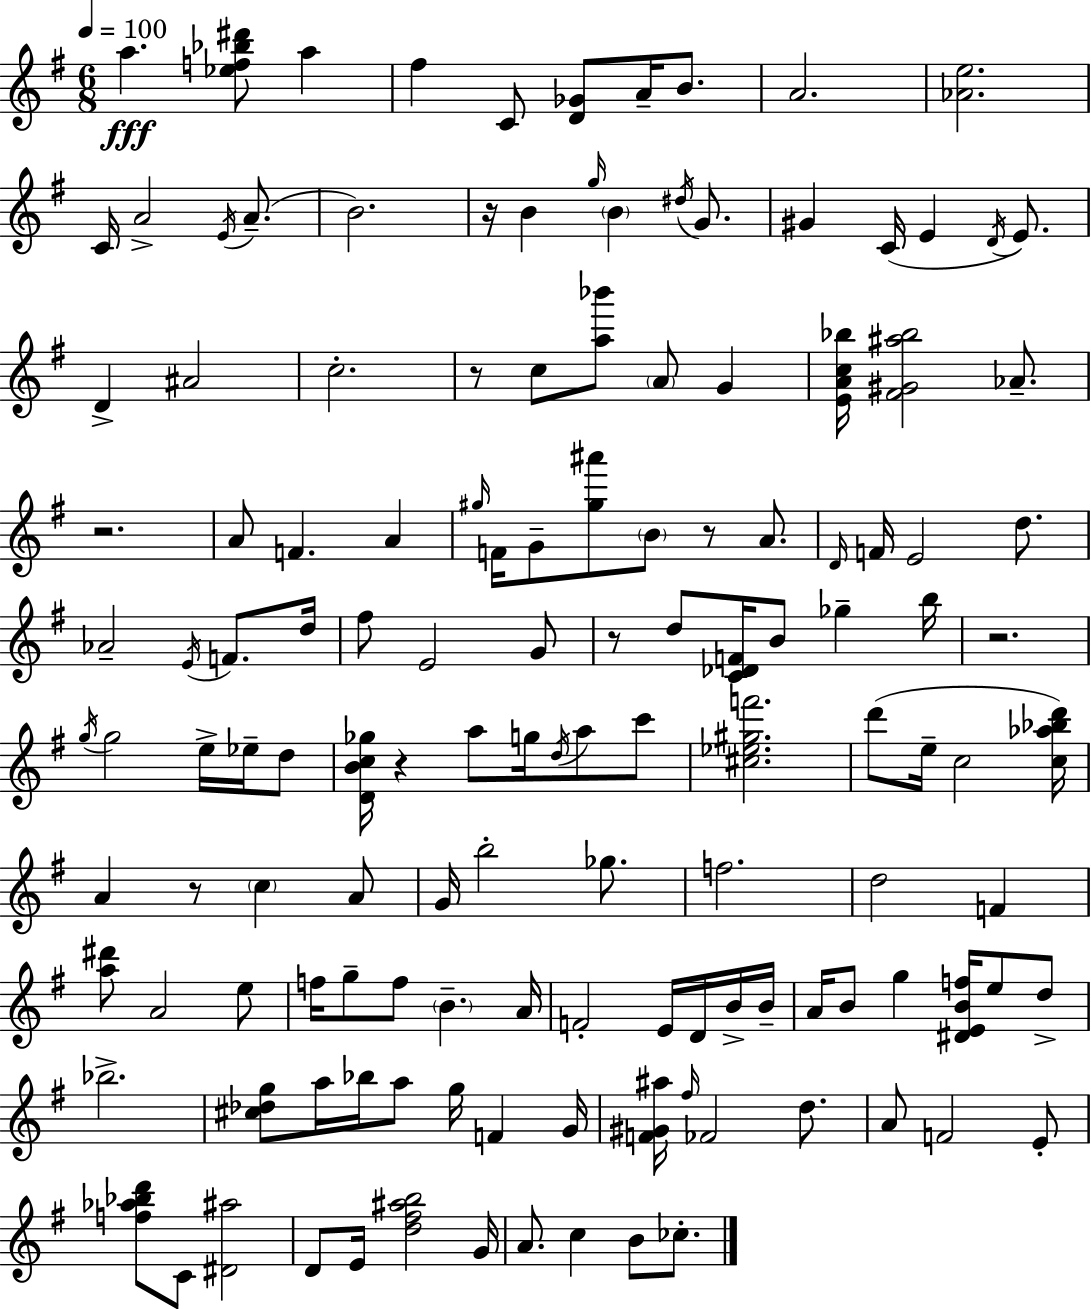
X:1
T:
M:6/8
L:1/8
Q:1/4=100
K:Em
!fff!a3 [_e=f_b^d'] a2 | f2 C [D_G] !tenuto!A/2 B3/2 | A6 | [_Ae]6 |
C/2 !accent!A4 {/E/2} (!tenuto!A3/2 | B6) | z/2 B2 {g/2} B2 {/^d/2} G3/2 | ^G2 (C/2 E2 {/D/2} E3/2) |
!accent!D2 ^A4 | .c6 | z c [a_b'] A G2 | [EAc_b]/2 [F^G^a_b]4 !tenuto!_A3/2 |
z6 | A =F3 A2 | {^g/2} =F/2 !tenuto!=G [^g^a'] B z =A3/2 | {D/2} =F/2 E4 d3/2 |
!tenuto!_A4 {/E/2} =F3/2 d/2 | f E4 G | z d [C_D=F]/2 B !tenuto!_g2 b/2 | z6 |
{/g/2} g4 !accent!e/2 !tenuto!_e/2 d | [DBc_g]/2 z2 a =g/2 {/d/2} a c' | [^c_e^g=f']6 | (d' !tenuto!e/2 c4 [c_a_bd']/2) |
A2 z c2 A | G/2 .b4 _g3/2 | =f6 | d4 =F2 |
[a^d'] A4 e | =f/2 !tenuto!g =f !tenuto!B3 A/2 | .=F4 E/2 D/2 !accent!B/2 !tenuto!B/2 | A/2 B g2 [^DEB=f]/2 e !accent!=d |
!accent!_b6 | [^c_dg] a/2 _b/2 a g/2 =F2 G/2 | [=F^G^a]/2 {^f/2} _F4 d3/2 | A =F4 .E |
[=f_a_bd'] C [^D^a]4 | D E/2 [df^ab]4 G/2 | A3/2 c2 B ._c3/2 |]